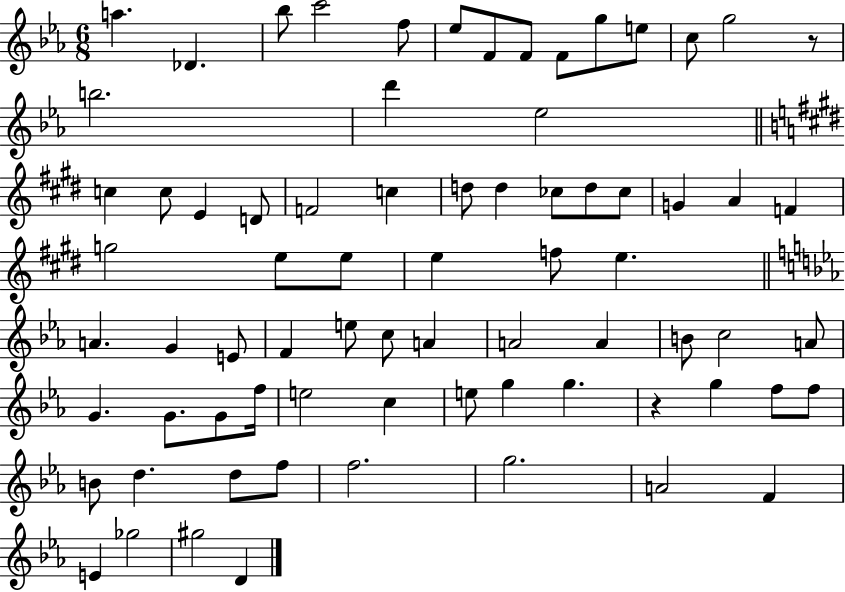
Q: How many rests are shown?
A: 2